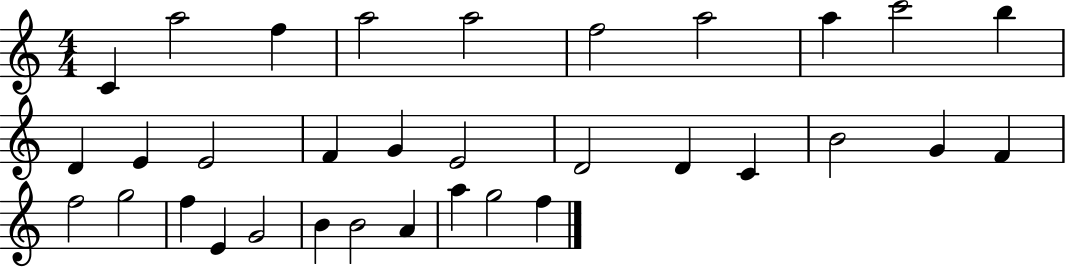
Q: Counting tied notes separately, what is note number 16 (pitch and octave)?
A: E4